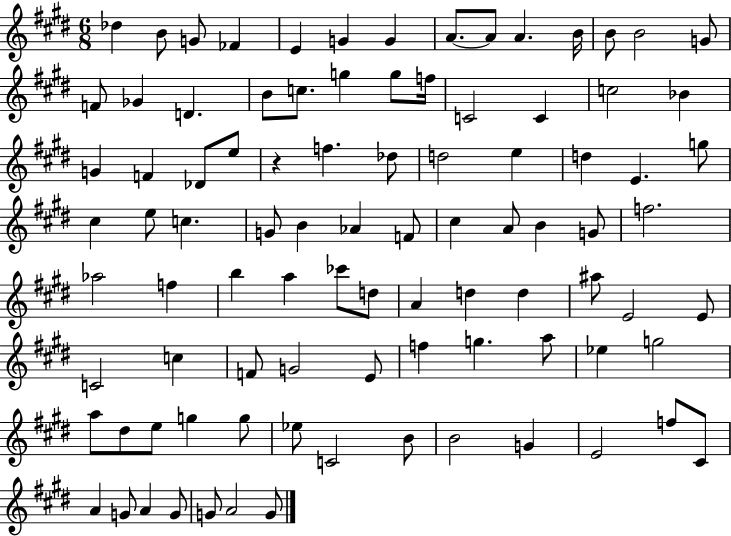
Db5/q B4/e G4/e Fb4/q E4/q G4/q G4/q A4/e. A4/e A4/q. B4/s B4/e B4/h G4/e F4/e Gb4/q D4/q. B4/e C5/e. G5/q G5/e F5/s C4/h C4/q C5/h Bb4/q G4/q F4/q Db4/e E5/e R/q F5/q. Db5/e D5/h E5/q D5/q E4/q. G5/e C#5/q E5/e C5/q. G4/e B4/q Ab4/q F4/e C#5/q A4/e B4/q G4/e F5/h. Ab5/h F5/q B5/q A5/q Cb6/e D5/e A4/q D5/q D5/q A#5/e E4/h E4/e C4/h C5/q F4/e G4/h E4/e F5/q G5/q. A5/e Eb5/q G5/h A5/e D#5/e E5/e G5/q G5/e Eb5/e C4/h B4/e B4/h G4/q E4/h F5/e C#4/e A4/q G4/e A4/q G4/e G4/e A4/h G4/e